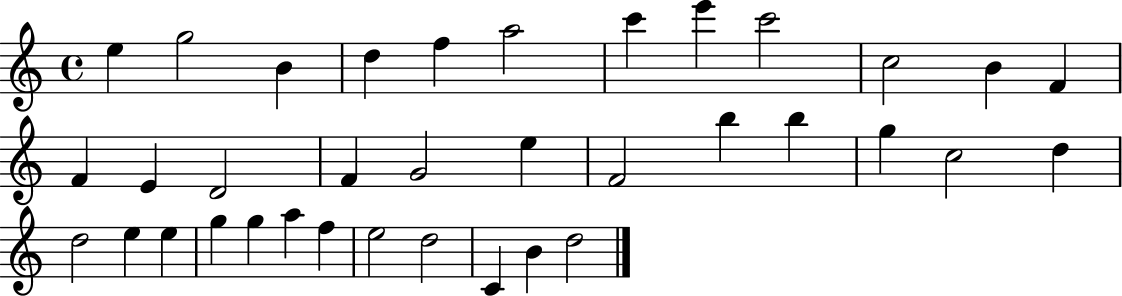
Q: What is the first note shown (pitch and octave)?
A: E5